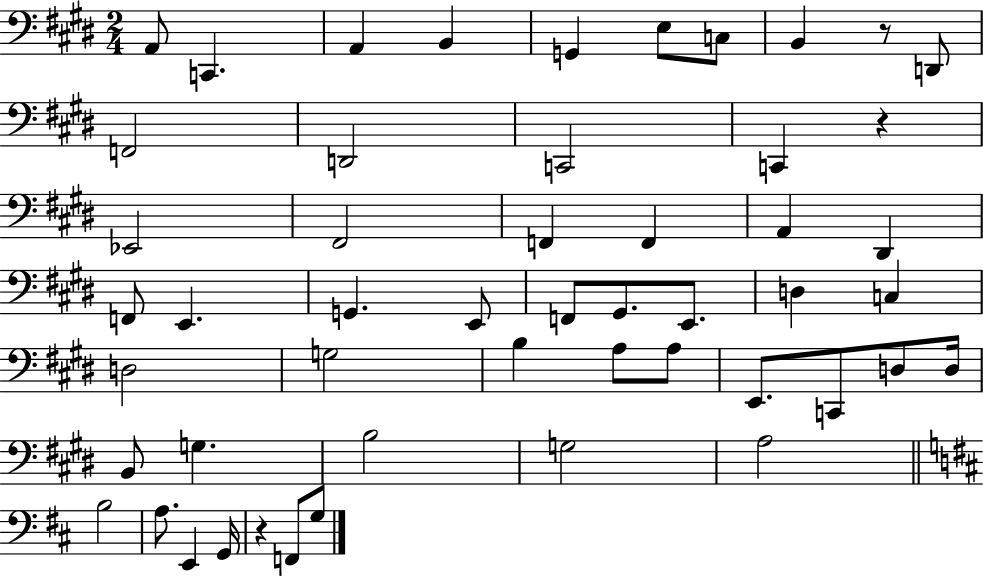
X:1
T:
M:2/4
L:1/8
K:E clef=bass
A,, =C,,3 | A,,2 B,,2 | =G,,2 E, =C, | B,,2 z =D,, |
=F,,4 | =D,,4 | =C,,4 | =C,,2 z2 |
_E,,4 | F,,4 | =F,,2 =F,,2 | A,,2 D,,2 |
=F,, E,,3 | =G,,3 E,, | =F,, G,,3/2 E,,3/2 | =D,2 =C,2 |
=D,4 | =G,4 | B,2 A, A, | E,,3/2 =C,, =D, =D,/2 |
B,, =G,3 | B,4 | =G,4 | A,4 ||
K:D clef=bass
B,4 | A,3/2 E,,2 G,,/2 | z2 =F,, G, |]